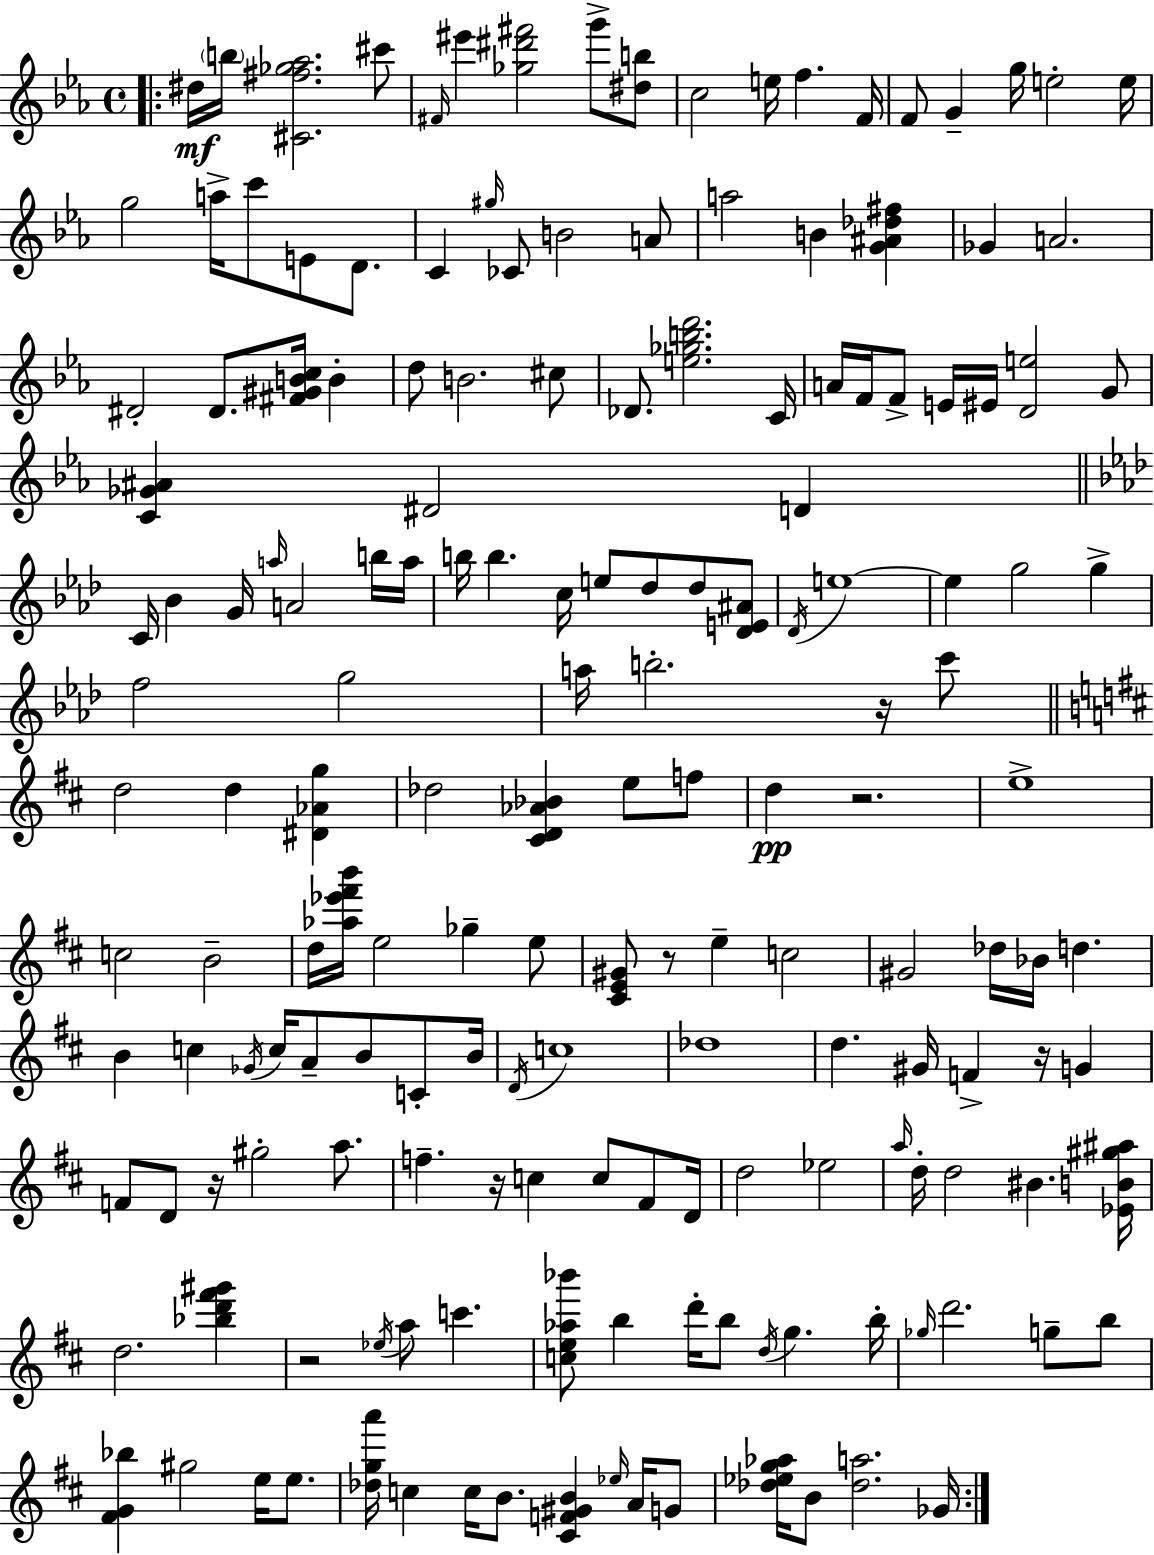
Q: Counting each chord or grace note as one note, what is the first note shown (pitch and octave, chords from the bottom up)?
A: D#5